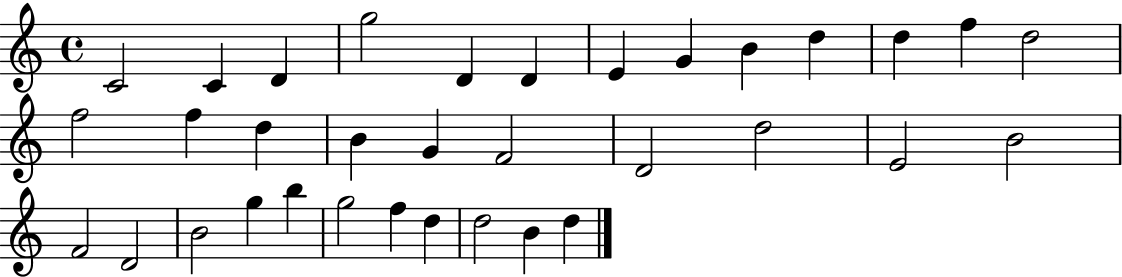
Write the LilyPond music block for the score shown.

{
  \clef treble
  \time 4/4
  \defaultTimeSignature
  \key c \major
  c'2 c'4 d'4 | g''2 d'4 d'4 | e'4 g'4 b'4 d''4 | d''4 f''4 d''2 | \break f''2 f''4 d''4 | b'4 g'4 f'2 | d'2 d''2 | e'2 b'2 | \break f'2 d'2 | b'2 g''4 b''4 | g''2 f''4 d''4 | d''2 b'4 d''4 | \break \bar "|."
}